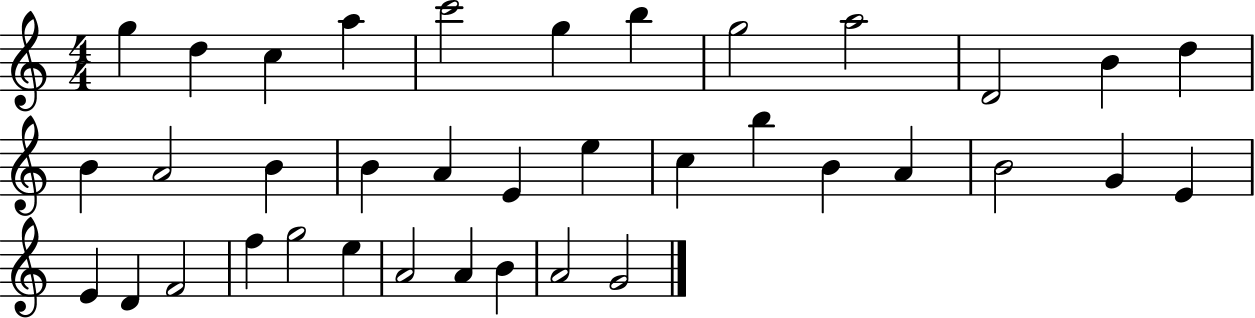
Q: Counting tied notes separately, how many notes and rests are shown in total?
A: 37